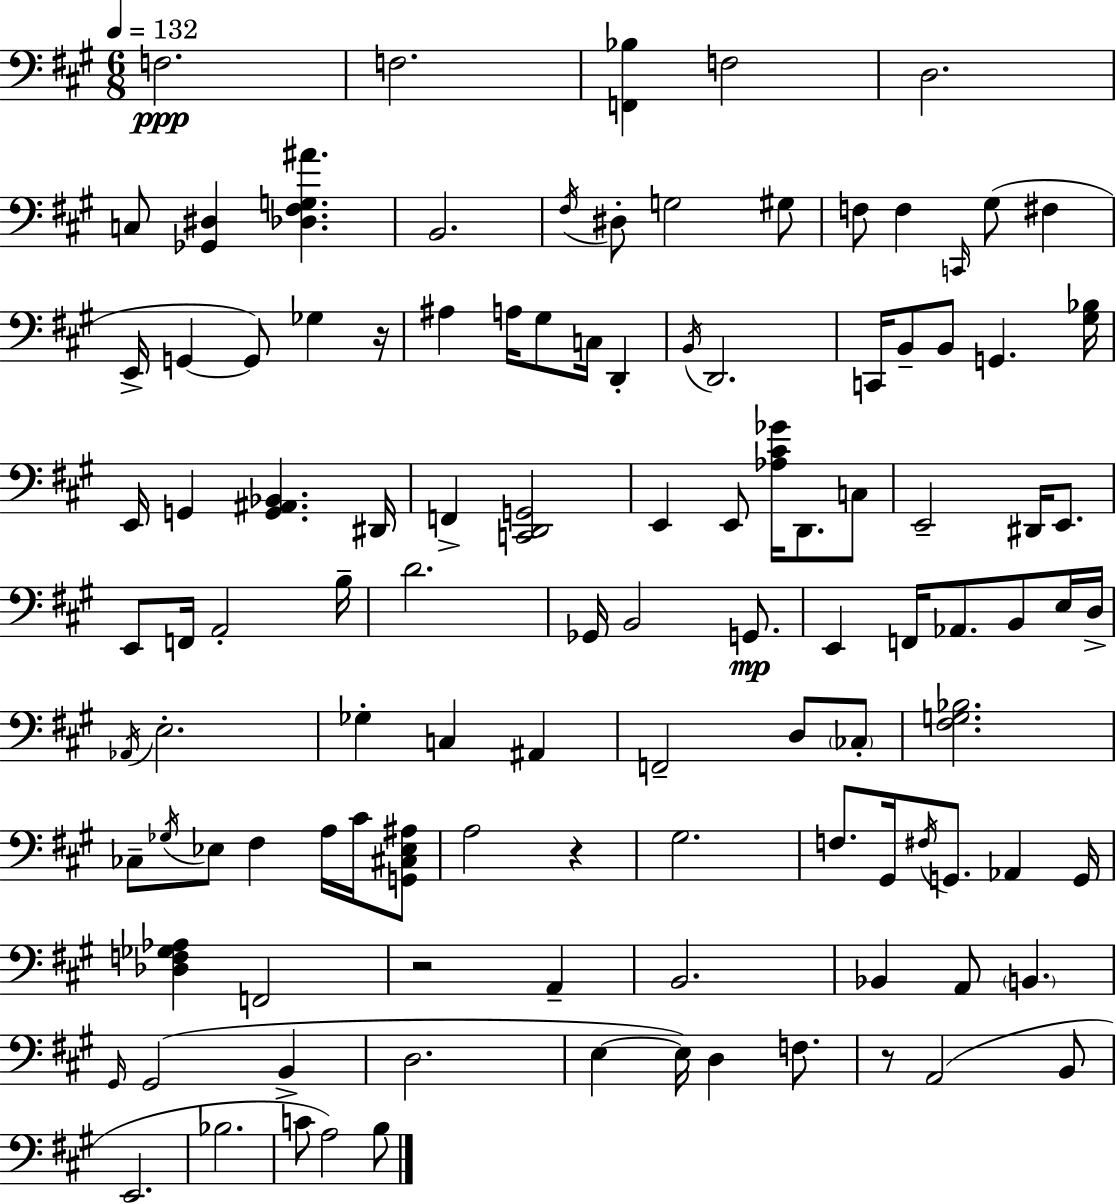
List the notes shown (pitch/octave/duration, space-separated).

F3/h. F3/h. [F2,Bb3]/q F3/h D3/h. C3/e [Gb2,D#3]/q [Db3,F#3,G3,A#4]/q. B2/h. {F#3/s} D#3/e G3/h G#3/e F3/e F3/q {C2/s} G#3/e F#3/q E2/s G2/q G2/e Gb3/q R/s A#3/q A3/s G#3/e C3/s D2/q {B2/s} D2/h. C2/s B2/e B2/e G2/q. [G#3,Bb3]/s E2/s G2/q [G2,A#2,Bb2]/q. D#2/s F2/q [C2,D2,G2]/h E2/q E2/e [Ab3,C#4,Gb4]/s D2/e. C3/e E2/h D#2/s E2/e. E2/e F2/s A2/h B3/s D4/h. Gb2/s B2/h G2/e. E2/q F2/s Ab2/e. B2/e E3/s D3/s {Ab2/s} E3/h. Gb3/q C3/q A#2/q F2/h D3/e Cb3/e [F#3,G3,Bb3]/h. Cb3/e {Gb3/s} Eb3/e F#3/q A3/s C#4/s [G2,C#3,Eb3,A#3]/e A3/h R/q G#3/h. F3/e. G#2/s {F#3/s} G2/e. Ab2/q G2/s [Db3,F3,Gb3,Ab3]/q F2/h R/h A2/q B2/h. Bb2/q A2/e B2/q. {G#2/s} G#2/h B2/q D3/h. E3/q E3/s D3/q F3/e. R/e A2/h B2/e E2/h. Bb3/h. C4/e A3/h B3/e